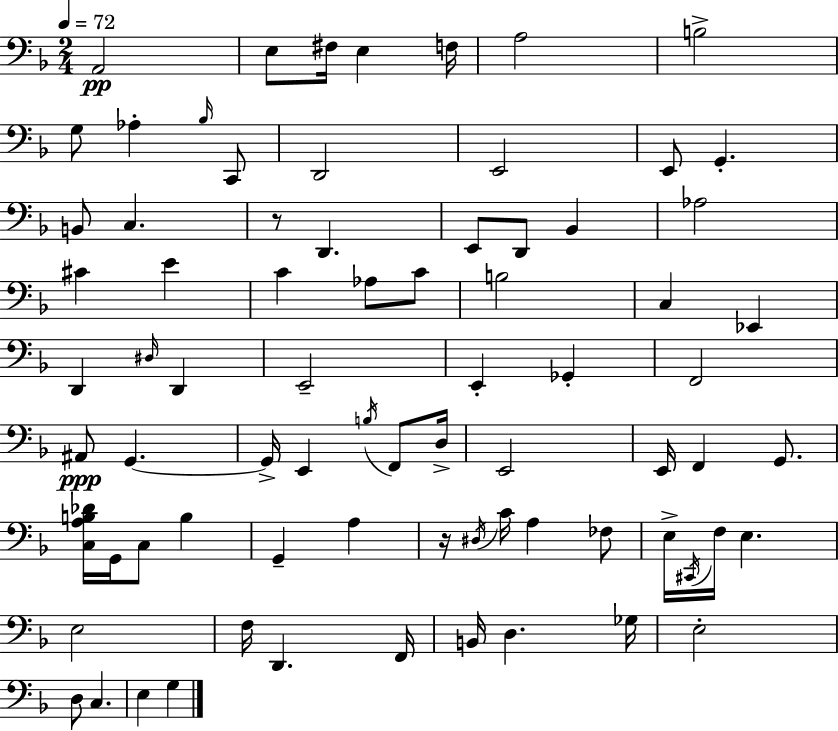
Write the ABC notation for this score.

X:1
T:
M:2/4
L:1/8
Q:1/4=72
K:Dm clef=bass
!pp!A,,4 | E, ^F,/2 E,2 =F,/2 | A,4 | !accent!=B,4 |
G, ._A,2 {B,/2} C,, | D,,4 | E,,4 | E,, .G,,3 |
=B,, C,3 | z D,,3 | E,, D,, B,,2 | _A,4 |
^C2 E2 | C2 _A, C | =B,4 | C,2 _E,,2 |
D,,2 {^D,/2} =D,,2 | !tenuto!E,,4 | .E,,2 ._G,,2 | F,,4 |
!ppp!^A,, G,,3- | !accent!G,,/2 E,,2 {/=B,/2} F,, !accent!D,/2 | E,,4 | E,,/2 F,,2 G,,3/2 |
[C,A,=B,_D]/2 G,,/2 C, =B,2 | !tenuto!G,,2 A,2 | z/2 {/^D,/2} C/2 A,2 _F, | !accent!E,/2 {/^C,,/2} F,/2 E,3 |
E,4 | F,/2 D,,3 F,,/2 | =B,,/2 D,3 _G,/2 | .E,4 |
D, C,3 | E,2 G,2 |]